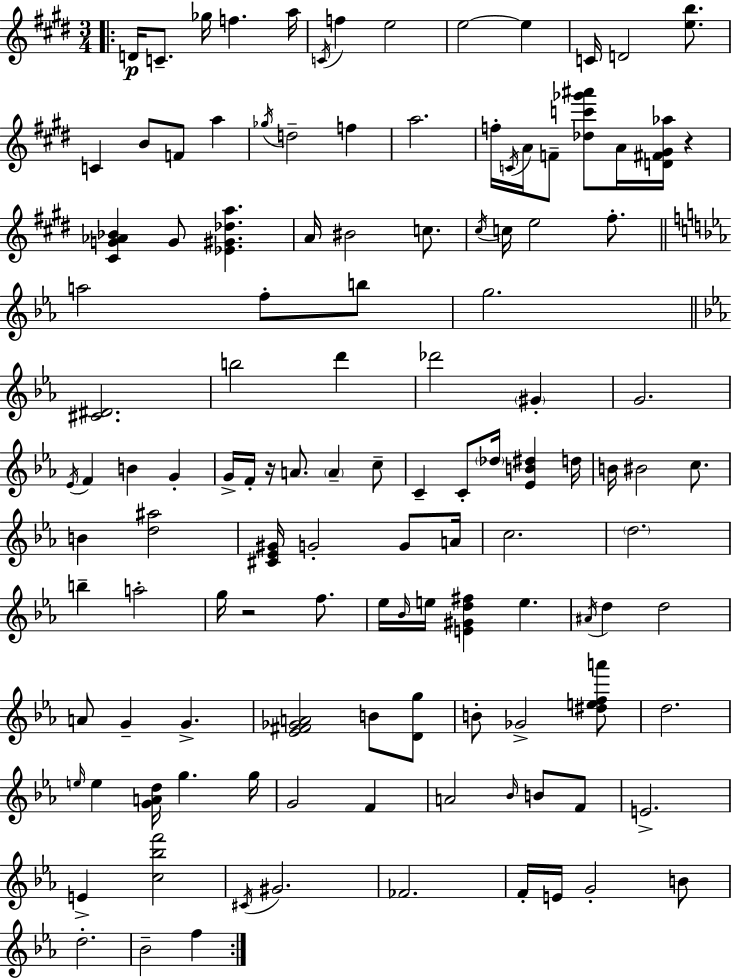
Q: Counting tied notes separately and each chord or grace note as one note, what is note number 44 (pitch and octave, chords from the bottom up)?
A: B5